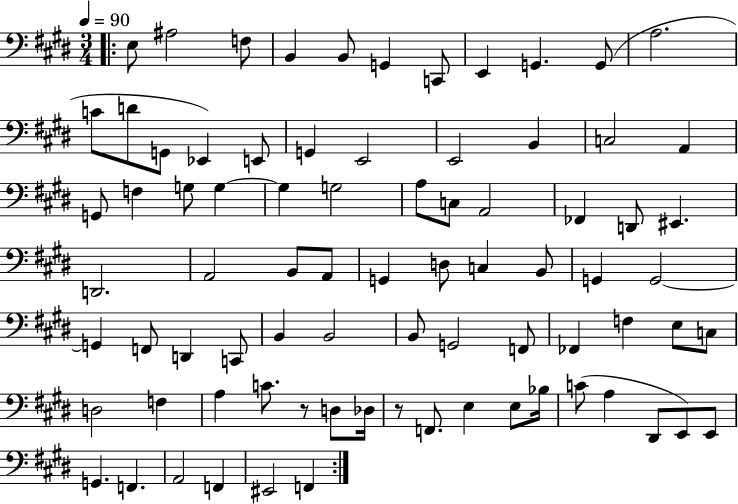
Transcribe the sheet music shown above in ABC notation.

X:1
T:
M:3/4
L:1/8
Q:1/4=90
K:E clef=bass
|: E, ^A,4 =F, | B,,2 B,, =G,,2 =C,, | E,,2 =G,,3 (=G,, | A,6 |
=C =D =G,, _E,,2) =E,, | =G,,2 E,,4 | E,,4 B,,2 | =C,4 A,,2 |
=G,, =F,2 =G, =G,2- | =G,2 =G,4 | A, =C, A,,4 | _F,,2 =D,, ^E,,3 |
=D,,6 | A,,4 B,, A,, | =G,,2 =D, =C,2 B,, | =G,,2 =G,,4- |
=G,,2 =F,, =D,,2 =C,, | B,,2 B,,4 | B,, =G,,4 =F,, | _F,,2 =F,2 E, =C, |
=D,4 =F,2 | A,2 =C3/2 z =D, _D,/2 | z =F,,3/2 E,2 E, _B,/2 | (=C A,2 D,, E,,) E,, |
=G,,3 =F,,3 | A,,4 =F,,2 | ^E,,4 =F,,2 :|